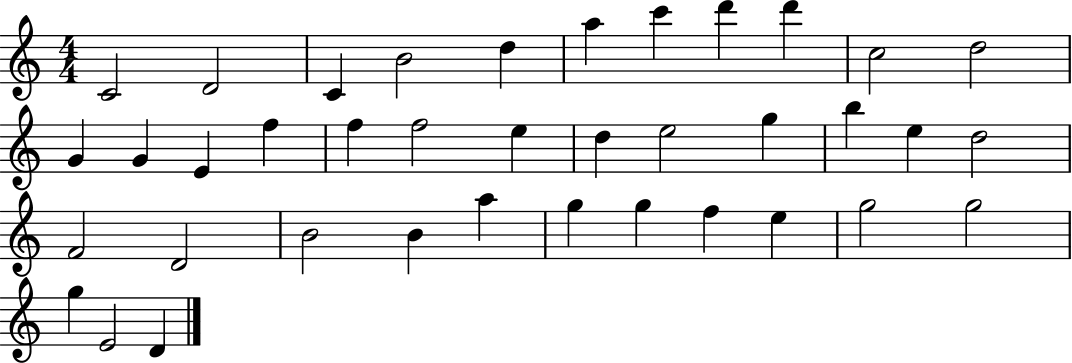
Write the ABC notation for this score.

X:1
T:
M:4/4
L:1/8
K:C
C4 D4 | C2 B4 d2 | a2 c'2 d'2 d'2 | c4 d4 |
G2 G2 E2 f2 | f2 f4 e2 | d2 e4 g2 | b2 e2 d4 |
F4 D4 | B4 B2 a2 | g2 g2 f2 e2 | g4 g4 |
g2 E4 D2 |]